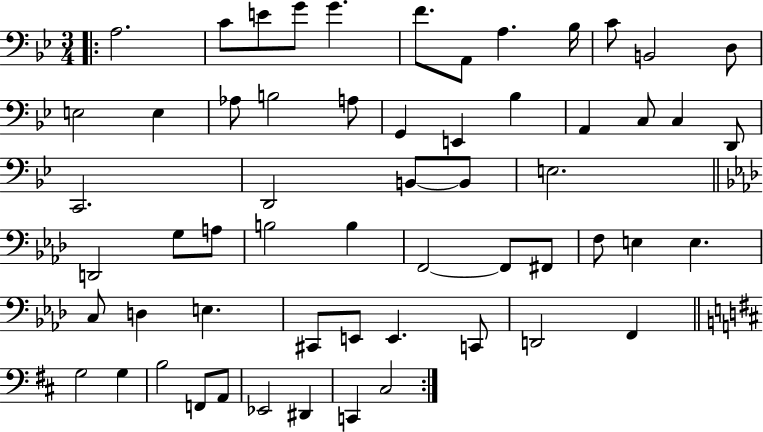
X:1
T:
M:3/4
L:1/8
K:Bb clef=bass
|: A,6 | C =E G G3 | F3/2 A,, A,3 B,/2 | C =B,,4 D, |
=E,4 =E,2 | _A, =B,4 =A, | G,,2 =E,,2 B,2 | A,,2 C, C,2 D,, |
C,,6 | D,,4 =B,,- =B,, | =E,6 ||
K:Ab clef=bass
=D,,4 G, =A, | =B,4 =B,2 | F,,4- F,, ^F,, | F, =E,2 =E,3 |
C, =D,2 =E,3 | ^C,, =E,, =E,,3 =C,, | =D,,4 F,,2 ||
K:D clef=bass
G,4 G,2 | B,4 =F,, A,, | _E,,4 ^D,,2 | =C,,2 ^C,4 :|